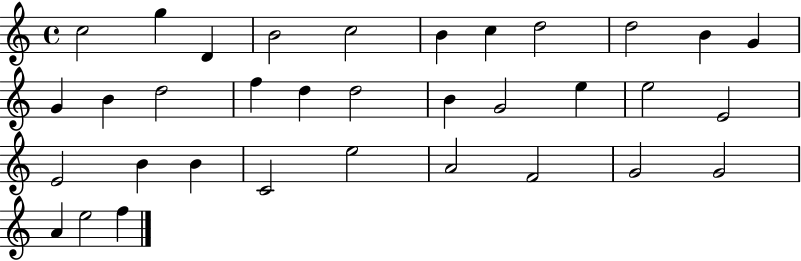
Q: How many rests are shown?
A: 0